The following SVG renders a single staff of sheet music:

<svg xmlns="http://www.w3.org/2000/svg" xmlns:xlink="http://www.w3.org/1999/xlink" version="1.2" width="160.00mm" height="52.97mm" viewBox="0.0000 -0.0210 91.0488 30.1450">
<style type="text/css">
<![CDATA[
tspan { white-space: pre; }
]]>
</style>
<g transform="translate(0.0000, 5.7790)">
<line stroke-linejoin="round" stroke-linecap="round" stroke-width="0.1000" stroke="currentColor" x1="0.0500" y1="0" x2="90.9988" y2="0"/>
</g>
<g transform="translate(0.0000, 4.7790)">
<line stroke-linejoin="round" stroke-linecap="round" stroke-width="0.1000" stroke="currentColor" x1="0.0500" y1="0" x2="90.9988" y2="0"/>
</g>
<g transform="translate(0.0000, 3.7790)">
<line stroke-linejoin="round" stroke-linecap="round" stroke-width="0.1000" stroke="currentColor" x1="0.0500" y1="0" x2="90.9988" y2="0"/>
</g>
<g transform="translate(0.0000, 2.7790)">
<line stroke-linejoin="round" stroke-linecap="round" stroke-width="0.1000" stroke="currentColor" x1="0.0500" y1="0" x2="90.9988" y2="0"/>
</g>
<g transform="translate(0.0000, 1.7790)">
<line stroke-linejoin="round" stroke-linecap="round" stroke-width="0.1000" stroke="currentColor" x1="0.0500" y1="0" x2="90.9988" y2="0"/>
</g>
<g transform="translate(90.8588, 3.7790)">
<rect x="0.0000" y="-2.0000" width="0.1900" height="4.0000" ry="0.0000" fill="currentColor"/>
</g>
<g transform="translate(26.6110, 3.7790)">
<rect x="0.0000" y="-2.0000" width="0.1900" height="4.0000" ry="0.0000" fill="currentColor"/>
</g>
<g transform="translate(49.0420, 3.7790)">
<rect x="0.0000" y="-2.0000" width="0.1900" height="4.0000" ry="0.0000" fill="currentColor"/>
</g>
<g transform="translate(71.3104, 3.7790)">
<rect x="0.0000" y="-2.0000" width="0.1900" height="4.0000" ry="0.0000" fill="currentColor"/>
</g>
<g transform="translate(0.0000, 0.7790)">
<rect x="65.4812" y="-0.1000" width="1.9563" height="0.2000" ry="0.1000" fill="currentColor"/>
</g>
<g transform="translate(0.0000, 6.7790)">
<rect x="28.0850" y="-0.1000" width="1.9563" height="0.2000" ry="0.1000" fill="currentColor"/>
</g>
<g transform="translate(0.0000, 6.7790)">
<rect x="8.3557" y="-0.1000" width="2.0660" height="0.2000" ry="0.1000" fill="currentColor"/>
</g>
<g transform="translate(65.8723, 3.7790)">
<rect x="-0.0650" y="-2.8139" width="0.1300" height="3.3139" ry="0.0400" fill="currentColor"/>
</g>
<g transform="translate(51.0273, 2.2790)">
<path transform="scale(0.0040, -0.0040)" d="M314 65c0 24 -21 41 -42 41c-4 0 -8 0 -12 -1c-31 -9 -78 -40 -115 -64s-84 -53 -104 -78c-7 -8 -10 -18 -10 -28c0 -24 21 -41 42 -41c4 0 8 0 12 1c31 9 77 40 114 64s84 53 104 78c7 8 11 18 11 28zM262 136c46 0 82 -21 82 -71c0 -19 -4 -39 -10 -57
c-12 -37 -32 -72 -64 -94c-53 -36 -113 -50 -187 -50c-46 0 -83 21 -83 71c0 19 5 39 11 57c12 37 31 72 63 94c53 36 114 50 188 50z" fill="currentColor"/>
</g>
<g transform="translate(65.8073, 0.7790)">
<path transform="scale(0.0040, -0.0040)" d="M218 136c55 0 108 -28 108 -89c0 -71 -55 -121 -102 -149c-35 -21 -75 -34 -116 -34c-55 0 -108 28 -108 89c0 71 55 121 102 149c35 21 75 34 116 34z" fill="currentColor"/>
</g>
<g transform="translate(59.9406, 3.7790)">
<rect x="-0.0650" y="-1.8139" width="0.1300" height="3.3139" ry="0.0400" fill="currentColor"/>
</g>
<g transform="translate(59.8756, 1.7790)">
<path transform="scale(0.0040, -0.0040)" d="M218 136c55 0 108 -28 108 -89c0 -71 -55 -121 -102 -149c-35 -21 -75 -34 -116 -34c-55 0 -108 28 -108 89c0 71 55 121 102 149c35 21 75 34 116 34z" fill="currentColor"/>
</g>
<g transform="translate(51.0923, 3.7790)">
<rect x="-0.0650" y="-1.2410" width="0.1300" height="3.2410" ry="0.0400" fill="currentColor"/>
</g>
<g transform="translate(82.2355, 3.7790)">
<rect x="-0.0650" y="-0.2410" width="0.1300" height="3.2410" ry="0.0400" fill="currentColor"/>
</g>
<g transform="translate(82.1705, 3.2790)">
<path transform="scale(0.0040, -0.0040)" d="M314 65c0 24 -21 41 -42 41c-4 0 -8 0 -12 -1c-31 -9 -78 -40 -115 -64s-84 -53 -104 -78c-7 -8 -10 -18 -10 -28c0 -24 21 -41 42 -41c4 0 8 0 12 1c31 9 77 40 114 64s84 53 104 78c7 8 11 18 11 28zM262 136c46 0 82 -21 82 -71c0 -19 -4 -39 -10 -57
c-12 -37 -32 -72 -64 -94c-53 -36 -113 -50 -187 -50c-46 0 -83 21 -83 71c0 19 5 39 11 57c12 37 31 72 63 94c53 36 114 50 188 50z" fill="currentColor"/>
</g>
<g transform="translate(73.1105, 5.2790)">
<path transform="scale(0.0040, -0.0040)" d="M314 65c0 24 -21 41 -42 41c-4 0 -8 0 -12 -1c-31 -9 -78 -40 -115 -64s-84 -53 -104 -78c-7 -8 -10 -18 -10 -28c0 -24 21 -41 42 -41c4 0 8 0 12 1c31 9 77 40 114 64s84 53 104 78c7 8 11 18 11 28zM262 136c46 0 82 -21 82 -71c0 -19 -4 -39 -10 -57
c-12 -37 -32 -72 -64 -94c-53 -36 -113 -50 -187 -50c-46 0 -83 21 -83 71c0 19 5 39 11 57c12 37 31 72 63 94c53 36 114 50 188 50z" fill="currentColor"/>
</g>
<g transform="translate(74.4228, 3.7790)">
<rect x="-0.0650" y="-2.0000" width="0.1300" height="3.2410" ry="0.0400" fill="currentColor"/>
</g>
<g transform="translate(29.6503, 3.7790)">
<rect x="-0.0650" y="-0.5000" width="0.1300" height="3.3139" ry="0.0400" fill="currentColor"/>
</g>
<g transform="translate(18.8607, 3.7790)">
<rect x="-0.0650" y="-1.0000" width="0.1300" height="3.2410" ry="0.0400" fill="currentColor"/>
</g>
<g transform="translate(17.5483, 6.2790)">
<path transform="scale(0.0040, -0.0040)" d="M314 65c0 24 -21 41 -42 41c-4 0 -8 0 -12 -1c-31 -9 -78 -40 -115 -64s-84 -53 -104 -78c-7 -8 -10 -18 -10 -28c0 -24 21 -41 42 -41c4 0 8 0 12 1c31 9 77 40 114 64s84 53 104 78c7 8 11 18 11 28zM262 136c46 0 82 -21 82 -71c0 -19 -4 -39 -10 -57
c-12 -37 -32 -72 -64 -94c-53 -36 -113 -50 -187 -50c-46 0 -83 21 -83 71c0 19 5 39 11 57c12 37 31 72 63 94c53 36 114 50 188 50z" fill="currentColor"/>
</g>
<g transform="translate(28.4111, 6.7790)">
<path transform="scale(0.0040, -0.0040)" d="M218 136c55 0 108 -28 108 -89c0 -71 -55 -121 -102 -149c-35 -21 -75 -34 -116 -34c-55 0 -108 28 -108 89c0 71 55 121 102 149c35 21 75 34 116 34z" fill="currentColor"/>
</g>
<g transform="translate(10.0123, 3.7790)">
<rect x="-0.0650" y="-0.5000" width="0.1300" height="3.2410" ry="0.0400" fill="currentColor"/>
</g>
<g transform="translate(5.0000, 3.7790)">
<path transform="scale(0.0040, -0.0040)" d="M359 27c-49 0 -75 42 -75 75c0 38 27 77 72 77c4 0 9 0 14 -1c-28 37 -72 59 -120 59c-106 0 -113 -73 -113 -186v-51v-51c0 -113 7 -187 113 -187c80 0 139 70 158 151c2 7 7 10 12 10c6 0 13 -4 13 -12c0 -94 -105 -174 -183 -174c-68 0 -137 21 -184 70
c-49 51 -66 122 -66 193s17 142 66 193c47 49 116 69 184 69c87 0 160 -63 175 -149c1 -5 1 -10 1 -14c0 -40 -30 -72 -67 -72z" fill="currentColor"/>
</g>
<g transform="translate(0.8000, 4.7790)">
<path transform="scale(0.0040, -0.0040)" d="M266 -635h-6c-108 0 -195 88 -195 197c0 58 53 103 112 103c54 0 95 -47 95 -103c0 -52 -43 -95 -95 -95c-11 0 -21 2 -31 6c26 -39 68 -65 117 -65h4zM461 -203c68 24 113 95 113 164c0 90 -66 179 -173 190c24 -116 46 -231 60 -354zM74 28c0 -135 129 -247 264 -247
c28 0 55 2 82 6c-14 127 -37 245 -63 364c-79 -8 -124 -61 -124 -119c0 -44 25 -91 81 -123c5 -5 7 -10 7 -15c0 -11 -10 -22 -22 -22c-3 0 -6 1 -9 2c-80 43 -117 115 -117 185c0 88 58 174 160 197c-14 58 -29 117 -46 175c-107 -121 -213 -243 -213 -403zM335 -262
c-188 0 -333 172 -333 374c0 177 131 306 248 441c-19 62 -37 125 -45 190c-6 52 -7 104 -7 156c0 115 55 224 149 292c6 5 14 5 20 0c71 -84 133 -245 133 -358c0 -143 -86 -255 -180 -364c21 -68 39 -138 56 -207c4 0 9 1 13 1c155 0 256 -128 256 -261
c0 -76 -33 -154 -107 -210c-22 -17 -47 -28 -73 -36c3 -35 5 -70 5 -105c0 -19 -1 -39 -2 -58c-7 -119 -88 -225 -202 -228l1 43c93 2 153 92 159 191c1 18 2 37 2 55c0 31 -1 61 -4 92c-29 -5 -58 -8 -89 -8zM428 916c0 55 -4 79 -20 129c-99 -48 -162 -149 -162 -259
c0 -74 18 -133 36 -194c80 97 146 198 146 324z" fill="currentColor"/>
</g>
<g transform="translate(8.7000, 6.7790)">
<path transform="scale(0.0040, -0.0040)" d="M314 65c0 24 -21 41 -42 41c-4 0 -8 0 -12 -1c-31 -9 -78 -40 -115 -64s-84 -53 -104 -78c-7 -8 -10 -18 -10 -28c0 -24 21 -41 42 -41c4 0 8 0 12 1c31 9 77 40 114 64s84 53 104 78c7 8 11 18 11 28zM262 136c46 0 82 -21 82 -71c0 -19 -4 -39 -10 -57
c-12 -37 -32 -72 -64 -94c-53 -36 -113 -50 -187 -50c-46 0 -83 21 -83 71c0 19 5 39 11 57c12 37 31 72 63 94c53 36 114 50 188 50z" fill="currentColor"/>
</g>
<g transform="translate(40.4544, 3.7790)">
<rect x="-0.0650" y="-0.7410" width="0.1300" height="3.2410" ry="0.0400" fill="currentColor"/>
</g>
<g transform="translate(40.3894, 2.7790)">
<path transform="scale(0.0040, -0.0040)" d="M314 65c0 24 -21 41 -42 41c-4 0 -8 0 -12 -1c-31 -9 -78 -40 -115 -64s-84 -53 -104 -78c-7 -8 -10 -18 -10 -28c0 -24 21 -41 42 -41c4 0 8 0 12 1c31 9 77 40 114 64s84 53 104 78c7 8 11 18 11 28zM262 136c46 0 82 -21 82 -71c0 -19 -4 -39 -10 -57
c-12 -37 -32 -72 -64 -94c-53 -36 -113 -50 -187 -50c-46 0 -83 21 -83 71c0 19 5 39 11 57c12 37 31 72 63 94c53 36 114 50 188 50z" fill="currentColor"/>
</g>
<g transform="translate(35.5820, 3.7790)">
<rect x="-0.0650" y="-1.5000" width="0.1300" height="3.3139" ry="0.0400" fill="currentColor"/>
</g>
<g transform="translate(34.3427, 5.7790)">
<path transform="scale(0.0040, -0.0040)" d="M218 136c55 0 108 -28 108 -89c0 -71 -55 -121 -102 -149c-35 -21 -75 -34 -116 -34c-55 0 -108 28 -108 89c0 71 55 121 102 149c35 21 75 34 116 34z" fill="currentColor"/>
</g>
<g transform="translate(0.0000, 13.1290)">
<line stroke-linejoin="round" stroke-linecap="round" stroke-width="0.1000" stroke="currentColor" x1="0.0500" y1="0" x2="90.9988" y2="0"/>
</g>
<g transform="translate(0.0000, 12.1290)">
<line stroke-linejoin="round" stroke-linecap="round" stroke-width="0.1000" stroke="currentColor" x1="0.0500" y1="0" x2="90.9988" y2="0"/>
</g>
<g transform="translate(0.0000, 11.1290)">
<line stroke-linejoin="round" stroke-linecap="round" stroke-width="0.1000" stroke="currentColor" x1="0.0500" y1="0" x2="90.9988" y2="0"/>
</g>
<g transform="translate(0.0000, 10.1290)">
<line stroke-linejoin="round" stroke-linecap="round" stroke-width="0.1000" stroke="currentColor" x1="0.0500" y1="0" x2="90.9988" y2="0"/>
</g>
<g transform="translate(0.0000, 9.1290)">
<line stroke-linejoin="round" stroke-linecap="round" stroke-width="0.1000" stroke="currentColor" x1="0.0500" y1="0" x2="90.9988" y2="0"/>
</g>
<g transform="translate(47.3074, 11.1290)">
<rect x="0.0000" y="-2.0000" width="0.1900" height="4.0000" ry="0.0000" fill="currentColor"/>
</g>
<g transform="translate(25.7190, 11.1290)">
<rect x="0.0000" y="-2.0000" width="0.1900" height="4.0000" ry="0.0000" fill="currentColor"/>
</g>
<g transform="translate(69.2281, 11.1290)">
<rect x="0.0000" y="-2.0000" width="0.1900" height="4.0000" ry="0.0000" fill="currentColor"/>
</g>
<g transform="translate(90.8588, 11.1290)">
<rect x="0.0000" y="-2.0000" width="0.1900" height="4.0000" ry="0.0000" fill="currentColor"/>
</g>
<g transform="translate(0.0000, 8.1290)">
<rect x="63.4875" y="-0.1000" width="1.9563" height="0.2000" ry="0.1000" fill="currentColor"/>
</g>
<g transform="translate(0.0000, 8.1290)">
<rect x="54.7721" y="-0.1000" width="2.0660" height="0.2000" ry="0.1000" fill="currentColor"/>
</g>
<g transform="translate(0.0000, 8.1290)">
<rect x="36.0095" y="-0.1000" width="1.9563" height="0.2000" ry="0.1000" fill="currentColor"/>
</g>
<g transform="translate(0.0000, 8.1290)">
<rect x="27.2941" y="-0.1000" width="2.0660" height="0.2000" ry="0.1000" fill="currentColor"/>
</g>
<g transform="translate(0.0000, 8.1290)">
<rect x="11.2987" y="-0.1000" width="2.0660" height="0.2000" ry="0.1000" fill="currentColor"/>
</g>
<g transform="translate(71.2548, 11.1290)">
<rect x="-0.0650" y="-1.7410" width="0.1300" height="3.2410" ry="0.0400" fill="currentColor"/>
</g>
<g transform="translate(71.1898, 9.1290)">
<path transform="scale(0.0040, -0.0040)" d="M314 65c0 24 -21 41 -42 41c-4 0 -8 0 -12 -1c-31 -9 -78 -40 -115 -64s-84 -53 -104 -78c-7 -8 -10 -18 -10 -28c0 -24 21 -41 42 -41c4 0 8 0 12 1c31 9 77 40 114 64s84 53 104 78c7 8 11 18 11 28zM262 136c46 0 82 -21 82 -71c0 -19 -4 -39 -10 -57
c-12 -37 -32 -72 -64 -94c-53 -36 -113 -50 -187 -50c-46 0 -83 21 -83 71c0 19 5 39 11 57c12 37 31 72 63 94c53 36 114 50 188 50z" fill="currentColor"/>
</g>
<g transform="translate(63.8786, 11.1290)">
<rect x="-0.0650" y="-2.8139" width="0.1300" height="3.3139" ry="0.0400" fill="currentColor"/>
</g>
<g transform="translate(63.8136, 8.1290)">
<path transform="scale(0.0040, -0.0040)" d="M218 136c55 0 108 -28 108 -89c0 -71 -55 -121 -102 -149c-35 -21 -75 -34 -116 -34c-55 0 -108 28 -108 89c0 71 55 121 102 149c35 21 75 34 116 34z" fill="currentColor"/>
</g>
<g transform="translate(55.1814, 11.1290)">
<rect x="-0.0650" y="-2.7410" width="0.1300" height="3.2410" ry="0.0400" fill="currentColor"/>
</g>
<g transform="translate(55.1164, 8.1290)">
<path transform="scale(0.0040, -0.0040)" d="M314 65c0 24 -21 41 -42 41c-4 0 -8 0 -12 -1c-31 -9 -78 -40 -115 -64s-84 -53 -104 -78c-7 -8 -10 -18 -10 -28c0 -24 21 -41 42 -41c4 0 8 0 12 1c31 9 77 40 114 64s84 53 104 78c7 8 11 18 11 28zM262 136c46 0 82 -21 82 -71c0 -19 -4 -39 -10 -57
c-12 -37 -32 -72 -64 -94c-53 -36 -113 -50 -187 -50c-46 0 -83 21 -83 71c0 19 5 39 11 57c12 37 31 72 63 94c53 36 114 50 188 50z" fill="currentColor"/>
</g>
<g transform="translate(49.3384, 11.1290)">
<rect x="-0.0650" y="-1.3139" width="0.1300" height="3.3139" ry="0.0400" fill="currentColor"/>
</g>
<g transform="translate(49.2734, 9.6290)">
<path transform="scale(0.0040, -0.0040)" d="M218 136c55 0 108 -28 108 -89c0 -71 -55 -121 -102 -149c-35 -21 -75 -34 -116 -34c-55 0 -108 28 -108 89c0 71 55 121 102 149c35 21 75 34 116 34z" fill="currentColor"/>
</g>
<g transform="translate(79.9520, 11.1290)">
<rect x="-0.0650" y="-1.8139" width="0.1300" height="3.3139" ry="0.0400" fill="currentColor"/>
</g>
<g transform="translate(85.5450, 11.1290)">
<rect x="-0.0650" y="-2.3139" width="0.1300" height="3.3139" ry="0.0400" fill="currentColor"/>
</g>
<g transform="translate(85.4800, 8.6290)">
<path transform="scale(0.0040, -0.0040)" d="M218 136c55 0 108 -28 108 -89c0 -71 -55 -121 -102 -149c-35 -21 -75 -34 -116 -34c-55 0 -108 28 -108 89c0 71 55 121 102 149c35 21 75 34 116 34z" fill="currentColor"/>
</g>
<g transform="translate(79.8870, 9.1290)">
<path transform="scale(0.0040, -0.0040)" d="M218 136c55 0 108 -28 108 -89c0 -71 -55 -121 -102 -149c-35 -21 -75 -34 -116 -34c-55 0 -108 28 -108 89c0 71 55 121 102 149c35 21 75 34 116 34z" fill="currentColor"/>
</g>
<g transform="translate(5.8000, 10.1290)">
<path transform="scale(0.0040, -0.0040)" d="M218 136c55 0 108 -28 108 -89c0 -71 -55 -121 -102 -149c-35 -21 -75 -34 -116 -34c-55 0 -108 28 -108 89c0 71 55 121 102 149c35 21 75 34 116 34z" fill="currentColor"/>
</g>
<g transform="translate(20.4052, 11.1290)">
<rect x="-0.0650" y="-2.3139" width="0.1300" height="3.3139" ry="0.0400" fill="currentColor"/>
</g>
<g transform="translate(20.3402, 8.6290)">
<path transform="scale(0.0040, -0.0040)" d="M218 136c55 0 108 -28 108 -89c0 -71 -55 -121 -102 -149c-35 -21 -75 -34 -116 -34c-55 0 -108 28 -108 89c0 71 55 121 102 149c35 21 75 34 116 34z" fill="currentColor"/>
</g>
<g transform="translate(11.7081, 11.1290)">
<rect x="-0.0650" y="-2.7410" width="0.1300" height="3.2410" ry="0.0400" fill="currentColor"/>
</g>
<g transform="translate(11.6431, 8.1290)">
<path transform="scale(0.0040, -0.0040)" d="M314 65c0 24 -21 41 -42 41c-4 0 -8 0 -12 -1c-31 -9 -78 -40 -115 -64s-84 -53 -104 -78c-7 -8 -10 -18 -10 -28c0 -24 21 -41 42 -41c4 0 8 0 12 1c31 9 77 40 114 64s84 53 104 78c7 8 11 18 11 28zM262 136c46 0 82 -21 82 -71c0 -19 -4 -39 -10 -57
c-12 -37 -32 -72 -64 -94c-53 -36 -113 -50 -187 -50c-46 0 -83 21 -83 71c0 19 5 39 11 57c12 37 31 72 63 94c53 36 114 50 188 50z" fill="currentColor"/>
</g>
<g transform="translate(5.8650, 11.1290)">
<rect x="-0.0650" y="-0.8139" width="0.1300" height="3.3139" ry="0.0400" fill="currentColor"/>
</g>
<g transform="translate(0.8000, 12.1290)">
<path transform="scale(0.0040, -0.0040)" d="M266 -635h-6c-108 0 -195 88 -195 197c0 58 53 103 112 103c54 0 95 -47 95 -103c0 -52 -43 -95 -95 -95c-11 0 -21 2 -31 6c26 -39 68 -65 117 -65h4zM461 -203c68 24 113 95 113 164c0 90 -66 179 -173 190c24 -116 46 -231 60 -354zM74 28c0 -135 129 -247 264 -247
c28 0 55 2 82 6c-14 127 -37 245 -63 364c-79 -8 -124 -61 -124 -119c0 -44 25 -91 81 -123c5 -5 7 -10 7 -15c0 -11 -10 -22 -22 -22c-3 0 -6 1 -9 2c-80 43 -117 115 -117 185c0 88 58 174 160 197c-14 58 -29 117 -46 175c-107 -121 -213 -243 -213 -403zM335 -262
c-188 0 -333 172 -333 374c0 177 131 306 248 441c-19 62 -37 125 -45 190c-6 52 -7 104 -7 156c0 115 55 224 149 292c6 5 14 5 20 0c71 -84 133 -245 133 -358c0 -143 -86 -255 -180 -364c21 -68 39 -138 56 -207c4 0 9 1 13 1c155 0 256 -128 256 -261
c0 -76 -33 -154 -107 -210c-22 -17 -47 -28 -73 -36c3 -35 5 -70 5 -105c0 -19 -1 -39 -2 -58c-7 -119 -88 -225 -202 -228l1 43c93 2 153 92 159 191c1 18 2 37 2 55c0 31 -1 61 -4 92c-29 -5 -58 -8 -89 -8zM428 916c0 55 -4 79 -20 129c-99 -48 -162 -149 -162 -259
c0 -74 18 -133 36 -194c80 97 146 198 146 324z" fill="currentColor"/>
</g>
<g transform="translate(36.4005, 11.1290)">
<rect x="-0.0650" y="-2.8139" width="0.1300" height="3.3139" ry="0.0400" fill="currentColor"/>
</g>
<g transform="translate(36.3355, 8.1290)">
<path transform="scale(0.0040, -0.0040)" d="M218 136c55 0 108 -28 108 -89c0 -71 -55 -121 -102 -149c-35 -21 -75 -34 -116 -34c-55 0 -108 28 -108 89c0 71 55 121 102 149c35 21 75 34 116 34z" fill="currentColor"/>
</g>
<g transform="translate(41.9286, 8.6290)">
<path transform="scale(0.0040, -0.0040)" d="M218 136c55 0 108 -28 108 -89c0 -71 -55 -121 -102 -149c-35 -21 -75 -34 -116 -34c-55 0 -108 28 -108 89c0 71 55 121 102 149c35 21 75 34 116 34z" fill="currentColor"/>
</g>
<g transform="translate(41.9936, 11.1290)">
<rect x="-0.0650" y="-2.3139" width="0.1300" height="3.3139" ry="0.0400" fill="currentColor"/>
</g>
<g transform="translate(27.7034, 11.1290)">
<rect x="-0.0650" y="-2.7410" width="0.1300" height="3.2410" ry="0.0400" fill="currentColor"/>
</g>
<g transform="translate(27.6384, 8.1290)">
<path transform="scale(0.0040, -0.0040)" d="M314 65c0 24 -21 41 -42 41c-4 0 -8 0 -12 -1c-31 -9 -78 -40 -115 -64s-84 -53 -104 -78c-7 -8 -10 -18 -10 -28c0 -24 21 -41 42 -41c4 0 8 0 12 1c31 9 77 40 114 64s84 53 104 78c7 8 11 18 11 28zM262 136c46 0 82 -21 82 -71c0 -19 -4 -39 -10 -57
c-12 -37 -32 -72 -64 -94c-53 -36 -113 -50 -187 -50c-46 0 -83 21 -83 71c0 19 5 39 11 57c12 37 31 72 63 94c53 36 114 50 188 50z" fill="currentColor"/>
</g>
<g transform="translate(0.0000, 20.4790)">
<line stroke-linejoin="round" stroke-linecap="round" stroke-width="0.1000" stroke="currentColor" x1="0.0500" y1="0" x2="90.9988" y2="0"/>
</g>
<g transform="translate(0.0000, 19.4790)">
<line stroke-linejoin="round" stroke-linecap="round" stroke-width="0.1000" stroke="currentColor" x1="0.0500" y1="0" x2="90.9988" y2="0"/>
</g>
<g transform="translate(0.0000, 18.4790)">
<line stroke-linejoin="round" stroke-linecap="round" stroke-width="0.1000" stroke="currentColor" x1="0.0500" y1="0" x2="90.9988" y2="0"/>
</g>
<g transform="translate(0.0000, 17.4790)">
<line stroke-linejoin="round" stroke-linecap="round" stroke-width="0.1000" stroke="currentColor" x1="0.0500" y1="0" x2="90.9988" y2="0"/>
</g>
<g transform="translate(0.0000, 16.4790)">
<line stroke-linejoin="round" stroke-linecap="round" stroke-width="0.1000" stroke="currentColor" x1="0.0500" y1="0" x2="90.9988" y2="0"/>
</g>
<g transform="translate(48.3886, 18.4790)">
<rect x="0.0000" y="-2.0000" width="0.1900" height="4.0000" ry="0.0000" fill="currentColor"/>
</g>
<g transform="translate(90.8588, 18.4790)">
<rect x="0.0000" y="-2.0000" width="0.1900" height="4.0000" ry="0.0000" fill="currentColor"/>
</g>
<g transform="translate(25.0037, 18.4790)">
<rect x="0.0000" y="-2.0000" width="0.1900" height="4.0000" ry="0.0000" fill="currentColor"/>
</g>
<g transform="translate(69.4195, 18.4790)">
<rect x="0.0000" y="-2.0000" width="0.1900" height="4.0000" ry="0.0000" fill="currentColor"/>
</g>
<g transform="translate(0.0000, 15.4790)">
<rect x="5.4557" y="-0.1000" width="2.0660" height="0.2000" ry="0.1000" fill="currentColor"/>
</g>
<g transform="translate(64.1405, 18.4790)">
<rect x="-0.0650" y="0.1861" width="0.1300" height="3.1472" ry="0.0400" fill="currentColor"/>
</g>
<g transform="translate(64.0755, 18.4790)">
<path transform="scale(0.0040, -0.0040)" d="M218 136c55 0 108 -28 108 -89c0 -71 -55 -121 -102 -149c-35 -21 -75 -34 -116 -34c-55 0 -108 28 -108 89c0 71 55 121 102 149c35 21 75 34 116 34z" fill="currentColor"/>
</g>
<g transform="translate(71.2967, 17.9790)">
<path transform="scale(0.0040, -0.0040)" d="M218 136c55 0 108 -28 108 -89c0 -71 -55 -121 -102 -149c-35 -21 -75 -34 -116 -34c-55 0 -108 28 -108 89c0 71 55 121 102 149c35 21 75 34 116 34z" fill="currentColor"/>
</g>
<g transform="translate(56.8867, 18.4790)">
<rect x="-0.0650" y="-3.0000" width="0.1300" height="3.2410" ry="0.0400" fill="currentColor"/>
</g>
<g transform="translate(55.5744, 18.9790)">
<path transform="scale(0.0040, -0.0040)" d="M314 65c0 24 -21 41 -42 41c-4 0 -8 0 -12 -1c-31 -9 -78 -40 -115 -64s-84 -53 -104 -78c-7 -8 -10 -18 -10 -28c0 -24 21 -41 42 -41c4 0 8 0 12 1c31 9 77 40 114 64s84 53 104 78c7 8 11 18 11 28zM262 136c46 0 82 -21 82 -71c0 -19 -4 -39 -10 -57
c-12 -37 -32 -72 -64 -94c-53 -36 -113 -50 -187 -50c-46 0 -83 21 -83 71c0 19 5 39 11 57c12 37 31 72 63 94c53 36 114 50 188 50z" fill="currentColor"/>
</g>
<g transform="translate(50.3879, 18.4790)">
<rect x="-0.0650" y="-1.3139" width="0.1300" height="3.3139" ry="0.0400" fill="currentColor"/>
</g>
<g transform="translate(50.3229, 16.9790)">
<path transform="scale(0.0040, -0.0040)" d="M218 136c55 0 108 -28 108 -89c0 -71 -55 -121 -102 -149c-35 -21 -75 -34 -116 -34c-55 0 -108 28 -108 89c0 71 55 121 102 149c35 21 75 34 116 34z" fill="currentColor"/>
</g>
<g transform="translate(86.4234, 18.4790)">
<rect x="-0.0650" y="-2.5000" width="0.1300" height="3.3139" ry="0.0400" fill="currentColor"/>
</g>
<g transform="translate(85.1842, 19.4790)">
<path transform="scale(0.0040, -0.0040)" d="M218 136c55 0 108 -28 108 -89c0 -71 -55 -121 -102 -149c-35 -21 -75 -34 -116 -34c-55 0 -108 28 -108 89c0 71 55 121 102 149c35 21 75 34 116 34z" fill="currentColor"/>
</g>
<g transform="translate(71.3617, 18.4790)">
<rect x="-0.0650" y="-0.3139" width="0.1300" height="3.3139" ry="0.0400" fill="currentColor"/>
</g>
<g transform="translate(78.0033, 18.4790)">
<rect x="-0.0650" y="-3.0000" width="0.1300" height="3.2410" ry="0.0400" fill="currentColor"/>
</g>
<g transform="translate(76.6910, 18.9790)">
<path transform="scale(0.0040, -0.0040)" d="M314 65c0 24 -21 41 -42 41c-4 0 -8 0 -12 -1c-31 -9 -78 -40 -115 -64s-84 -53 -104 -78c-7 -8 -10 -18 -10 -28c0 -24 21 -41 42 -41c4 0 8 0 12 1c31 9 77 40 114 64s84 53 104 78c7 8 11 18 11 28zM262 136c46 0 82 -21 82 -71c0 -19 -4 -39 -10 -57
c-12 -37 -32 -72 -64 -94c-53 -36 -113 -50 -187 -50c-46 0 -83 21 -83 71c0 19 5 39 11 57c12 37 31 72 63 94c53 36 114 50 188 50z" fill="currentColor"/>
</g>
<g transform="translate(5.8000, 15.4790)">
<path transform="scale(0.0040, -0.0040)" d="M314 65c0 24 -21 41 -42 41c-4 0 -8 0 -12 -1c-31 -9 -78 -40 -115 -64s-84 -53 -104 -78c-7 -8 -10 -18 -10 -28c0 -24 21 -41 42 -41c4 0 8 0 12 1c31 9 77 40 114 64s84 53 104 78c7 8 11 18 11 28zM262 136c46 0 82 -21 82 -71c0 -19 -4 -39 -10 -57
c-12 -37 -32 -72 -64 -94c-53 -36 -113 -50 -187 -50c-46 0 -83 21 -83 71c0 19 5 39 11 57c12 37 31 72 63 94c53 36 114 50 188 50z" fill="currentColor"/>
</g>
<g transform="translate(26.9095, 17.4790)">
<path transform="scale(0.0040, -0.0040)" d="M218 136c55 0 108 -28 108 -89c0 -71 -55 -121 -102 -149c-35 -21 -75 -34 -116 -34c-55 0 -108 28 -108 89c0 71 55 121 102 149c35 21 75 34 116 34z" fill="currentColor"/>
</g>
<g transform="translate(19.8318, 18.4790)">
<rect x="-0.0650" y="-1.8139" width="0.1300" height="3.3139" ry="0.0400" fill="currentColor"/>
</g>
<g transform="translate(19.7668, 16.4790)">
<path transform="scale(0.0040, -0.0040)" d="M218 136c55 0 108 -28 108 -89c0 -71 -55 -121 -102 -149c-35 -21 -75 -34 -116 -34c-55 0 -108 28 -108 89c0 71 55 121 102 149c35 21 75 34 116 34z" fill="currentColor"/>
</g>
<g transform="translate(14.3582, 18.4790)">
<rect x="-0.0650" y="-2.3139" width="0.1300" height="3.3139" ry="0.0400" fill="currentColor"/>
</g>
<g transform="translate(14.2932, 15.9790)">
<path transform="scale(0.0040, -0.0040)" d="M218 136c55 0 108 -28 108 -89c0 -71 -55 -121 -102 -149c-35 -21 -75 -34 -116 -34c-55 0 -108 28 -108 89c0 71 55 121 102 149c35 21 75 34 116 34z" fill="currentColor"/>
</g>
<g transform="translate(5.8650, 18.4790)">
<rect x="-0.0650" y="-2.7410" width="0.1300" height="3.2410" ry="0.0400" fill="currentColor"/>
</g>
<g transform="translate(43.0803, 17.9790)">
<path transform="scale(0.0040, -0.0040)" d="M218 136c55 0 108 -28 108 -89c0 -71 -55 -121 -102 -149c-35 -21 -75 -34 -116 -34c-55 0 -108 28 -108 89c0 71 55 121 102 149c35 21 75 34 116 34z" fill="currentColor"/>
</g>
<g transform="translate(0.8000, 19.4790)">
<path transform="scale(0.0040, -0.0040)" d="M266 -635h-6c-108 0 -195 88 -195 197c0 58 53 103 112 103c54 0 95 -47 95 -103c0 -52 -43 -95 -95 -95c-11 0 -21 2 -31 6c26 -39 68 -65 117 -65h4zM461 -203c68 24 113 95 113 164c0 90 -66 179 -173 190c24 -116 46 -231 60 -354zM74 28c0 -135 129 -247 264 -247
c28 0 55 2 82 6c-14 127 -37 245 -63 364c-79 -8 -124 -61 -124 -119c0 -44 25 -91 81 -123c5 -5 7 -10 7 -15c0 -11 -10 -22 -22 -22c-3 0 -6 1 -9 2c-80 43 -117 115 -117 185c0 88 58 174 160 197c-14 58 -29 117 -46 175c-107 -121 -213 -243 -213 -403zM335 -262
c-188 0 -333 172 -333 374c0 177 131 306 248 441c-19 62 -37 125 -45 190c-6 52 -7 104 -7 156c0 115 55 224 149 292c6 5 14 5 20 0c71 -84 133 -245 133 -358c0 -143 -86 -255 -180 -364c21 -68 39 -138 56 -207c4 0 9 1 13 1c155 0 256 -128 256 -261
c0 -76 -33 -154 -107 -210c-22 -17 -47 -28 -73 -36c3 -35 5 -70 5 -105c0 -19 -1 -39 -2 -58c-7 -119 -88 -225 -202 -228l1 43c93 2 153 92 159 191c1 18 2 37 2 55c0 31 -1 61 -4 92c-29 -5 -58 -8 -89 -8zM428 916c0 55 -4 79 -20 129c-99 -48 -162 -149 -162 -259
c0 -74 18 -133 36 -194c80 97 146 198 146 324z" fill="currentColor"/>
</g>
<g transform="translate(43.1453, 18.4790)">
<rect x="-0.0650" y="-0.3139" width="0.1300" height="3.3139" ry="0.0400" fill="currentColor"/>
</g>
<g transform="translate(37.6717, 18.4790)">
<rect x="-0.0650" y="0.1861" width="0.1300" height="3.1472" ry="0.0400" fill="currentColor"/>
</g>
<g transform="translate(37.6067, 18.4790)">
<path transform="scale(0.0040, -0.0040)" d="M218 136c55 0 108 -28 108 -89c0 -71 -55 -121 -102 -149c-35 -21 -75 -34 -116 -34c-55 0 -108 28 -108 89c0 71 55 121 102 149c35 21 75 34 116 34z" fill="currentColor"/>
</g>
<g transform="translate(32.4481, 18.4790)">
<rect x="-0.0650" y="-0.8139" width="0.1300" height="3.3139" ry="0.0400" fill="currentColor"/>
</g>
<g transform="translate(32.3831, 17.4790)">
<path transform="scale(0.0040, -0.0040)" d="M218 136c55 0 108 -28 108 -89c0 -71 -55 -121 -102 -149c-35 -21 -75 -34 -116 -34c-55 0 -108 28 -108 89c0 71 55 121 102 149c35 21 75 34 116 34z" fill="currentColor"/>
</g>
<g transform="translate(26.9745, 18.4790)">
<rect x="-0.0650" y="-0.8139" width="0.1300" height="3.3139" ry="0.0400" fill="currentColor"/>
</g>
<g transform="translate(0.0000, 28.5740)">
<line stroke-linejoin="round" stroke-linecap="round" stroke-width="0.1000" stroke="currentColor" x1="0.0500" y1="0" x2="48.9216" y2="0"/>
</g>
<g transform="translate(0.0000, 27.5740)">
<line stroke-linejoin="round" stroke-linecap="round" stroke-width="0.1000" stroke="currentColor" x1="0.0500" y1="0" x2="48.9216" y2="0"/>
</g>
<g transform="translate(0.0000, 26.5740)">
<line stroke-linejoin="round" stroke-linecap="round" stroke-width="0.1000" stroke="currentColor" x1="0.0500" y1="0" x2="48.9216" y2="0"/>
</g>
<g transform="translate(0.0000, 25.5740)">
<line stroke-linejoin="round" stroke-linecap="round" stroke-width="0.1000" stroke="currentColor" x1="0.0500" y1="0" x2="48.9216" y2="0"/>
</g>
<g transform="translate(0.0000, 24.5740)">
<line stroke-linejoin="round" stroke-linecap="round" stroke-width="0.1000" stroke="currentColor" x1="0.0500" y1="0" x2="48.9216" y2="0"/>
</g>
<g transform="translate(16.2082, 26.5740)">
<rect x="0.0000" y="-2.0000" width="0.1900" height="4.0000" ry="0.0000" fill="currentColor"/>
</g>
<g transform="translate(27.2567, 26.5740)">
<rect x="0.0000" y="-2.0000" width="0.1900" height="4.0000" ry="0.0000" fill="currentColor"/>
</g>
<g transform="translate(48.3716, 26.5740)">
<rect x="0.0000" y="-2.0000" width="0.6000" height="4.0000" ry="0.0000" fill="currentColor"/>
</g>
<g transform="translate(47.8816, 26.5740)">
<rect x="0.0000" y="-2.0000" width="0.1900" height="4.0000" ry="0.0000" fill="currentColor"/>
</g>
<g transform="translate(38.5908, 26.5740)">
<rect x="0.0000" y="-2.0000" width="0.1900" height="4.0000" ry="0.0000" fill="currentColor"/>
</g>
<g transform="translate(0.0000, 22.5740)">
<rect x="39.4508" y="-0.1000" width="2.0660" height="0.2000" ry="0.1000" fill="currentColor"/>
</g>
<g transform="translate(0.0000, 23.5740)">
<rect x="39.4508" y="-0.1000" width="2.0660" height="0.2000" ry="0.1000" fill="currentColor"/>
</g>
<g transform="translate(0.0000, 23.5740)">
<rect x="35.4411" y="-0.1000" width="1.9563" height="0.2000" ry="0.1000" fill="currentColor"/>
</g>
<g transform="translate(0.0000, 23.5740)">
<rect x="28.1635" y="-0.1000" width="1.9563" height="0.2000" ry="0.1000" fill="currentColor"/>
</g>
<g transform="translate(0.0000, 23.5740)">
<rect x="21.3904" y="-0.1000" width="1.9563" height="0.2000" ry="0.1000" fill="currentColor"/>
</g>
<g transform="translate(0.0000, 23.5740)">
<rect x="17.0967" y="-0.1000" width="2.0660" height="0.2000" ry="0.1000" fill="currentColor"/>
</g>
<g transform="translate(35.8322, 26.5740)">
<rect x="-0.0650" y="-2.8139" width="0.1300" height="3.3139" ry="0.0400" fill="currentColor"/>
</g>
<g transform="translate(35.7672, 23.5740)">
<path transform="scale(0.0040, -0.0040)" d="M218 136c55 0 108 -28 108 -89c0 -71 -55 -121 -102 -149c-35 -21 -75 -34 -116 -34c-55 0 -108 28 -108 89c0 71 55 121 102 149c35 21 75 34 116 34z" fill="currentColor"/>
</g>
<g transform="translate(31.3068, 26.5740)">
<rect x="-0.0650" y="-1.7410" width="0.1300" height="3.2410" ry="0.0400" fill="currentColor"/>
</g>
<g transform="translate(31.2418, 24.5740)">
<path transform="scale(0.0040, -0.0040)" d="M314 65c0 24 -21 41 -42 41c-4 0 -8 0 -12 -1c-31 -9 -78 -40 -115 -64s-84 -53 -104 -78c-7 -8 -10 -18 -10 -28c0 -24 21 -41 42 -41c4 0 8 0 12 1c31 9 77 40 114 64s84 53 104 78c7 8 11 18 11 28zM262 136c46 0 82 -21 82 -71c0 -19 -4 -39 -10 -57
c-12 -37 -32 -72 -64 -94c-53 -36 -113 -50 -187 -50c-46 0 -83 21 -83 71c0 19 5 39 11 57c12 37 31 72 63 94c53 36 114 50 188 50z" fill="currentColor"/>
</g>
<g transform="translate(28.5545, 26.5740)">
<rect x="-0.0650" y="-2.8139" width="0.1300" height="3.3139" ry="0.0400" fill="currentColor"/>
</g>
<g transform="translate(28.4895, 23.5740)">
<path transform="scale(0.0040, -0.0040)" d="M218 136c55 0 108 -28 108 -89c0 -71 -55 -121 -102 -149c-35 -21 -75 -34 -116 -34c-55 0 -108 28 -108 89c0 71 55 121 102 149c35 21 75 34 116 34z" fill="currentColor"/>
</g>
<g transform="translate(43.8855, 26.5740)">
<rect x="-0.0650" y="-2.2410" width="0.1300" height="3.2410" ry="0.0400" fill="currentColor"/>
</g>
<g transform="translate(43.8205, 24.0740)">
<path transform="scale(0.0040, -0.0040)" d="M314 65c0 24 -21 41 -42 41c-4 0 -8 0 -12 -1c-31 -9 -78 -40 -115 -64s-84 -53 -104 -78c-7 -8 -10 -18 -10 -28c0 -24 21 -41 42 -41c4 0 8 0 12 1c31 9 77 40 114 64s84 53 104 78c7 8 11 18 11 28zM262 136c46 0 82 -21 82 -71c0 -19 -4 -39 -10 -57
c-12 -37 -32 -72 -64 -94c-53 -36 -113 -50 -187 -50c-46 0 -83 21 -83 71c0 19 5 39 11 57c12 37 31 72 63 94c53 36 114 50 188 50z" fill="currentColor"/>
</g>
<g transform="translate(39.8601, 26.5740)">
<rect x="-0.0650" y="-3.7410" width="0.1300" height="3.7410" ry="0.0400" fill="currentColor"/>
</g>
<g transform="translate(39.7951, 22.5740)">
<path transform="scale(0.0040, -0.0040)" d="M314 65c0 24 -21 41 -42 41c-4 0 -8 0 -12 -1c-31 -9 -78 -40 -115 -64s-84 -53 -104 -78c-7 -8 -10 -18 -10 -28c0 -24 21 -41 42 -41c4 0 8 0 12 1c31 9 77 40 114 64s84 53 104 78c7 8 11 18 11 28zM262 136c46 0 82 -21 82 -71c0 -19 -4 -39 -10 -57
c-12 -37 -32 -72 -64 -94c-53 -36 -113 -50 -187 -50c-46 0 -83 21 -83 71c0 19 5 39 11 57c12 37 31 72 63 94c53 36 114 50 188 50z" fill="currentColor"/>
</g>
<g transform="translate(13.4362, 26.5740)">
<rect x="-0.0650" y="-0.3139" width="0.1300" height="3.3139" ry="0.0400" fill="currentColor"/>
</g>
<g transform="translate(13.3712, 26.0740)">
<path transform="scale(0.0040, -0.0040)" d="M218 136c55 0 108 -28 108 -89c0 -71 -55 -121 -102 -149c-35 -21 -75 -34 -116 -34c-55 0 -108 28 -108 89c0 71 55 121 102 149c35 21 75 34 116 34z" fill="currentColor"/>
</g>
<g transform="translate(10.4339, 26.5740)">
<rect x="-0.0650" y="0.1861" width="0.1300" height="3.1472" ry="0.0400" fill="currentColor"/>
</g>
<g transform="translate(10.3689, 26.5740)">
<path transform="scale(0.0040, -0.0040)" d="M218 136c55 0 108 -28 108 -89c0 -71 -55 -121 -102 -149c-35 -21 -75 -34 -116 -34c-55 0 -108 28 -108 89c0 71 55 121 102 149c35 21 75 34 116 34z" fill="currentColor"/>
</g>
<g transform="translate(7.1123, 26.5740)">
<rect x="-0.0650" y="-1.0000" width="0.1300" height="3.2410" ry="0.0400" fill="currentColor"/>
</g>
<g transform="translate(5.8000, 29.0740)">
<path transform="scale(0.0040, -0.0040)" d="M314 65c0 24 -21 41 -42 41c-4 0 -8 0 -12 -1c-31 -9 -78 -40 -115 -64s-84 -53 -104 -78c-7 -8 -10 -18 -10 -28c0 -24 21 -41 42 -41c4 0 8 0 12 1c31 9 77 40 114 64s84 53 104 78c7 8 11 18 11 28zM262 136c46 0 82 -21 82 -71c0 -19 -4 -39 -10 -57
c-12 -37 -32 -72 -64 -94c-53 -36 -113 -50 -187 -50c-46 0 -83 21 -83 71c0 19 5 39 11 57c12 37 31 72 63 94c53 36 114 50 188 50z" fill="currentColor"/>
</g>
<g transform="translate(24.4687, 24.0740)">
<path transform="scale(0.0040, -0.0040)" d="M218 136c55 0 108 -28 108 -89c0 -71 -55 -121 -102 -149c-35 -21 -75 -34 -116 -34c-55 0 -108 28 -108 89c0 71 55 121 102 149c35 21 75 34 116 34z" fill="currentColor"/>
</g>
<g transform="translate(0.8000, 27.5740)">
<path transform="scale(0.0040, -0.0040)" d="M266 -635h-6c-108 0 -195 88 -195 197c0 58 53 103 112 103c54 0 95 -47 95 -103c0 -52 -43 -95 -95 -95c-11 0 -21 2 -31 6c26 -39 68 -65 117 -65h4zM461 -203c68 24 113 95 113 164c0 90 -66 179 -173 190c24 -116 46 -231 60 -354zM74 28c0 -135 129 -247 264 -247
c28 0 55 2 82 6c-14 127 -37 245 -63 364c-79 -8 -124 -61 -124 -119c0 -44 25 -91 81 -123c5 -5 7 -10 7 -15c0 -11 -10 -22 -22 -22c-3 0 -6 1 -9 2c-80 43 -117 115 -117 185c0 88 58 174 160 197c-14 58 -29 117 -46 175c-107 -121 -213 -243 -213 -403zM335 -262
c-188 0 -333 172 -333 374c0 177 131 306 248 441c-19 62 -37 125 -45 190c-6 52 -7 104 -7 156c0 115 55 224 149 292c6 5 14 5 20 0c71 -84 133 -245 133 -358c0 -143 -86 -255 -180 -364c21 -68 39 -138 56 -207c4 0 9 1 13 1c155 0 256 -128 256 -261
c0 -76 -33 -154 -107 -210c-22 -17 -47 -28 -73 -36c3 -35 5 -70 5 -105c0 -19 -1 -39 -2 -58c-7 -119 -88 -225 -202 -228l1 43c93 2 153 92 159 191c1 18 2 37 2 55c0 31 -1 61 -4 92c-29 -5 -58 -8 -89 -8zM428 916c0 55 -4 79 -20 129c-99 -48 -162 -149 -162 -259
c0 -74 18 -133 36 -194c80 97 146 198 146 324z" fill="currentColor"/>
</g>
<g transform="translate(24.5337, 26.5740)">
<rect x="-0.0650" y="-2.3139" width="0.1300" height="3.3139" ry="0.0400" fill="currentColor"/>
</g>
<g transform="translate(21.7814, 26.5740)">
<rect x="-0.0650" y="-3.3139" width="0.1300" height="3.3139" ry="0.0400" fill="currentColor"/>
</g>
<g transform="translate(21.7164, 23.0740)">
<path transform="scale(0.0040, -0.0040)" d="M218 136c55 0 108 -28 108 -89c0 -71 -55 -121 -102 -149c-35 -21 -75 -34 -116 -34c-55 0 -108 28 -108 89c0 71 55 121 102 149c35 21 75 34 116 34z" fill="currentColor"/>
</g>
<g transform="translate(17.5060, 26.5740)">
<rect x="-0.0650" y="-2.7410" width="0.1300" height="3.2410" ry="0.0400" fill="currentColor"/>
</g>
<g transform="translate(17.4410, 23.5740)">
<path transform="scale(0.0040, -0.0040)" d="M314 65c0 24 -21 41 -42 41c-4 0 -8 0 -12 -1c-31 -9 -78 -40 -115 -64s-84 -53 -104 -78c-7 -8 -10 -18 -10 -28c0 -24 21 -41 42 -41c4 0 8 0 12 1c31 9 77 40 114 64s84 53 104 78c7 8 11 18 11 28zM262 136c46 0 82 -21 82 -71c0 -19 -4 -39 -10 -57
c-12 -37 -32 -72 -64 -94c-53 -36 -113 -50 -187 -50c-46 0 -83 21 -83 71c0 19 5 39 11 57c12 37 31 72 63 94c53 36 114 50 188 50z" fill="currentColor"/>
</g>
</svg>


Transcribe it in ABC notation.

X:1
T:
M:C
L:1/8
K:C
C4 D4 | C2 E2 d4 | e4 f2 a2 | F4 c4 |
d2 a4 g2 | a4 a2 g2 | e2 a4 a2 | f4 f2 g2 |
a4 g2 f2 | d2 d2 B2 c2 | e2 A4 B2 | c2 A4 G2 |
D4 B2 c2 | a4 b2 g2 | a2 f4 a2 | c'4 g4 |]